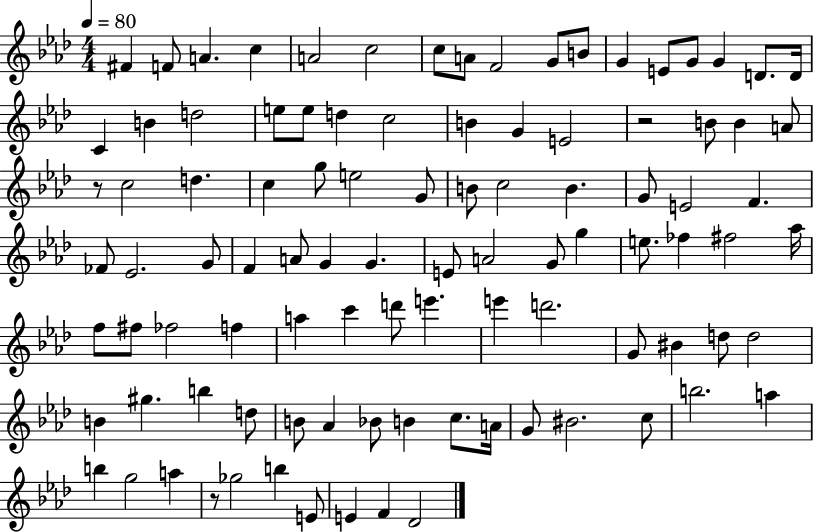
{
  \clef treble
  \numericTimeSignature
  \time 4/4
  \key aes \major
  \tempo 4 = 80
  fis'4 f'8 a'4. c''4 | a'2 c''2 | c''8 a'8 f'2 g'8 b'8 | g'4 e'8 g'8 g'4 d'8. d'16 | \break c'4 b'4 d''2 | e''8 e''8 d''4 c''2 | b'4 g'4 e'2 | r2 b'8 b'4 a'8 | \break r8 c''2 d''4. | c''4 g''8 e''2 g'8 | b'8 c''2 b'4. | g'8 e'2 f'4. | \break fes'8 ees'2. g'8 | f'4 a'8 g'4 g'4. | e'8 a'2 g'8 g''4 | e''8. fes''4 fis''2 aes''16 | \break f''8 fis''8 fes''2 f''4 | a''4 c'''4 d'''8 e'''4. | e'''4 d'''2. | g'8 bis'4 d''8 d''2 | \break b'4 gis''4. b''4 d''8 | b'8 aes'4 bes'8 b'4 c''8. a'16 | g'8 bis'2. c''8 | b''2. a''4 | \break b''4 g''2 a''4 | r8 ges''2 b''4 e'8 | e'4 f'4 des'2 | \bar "|."
}